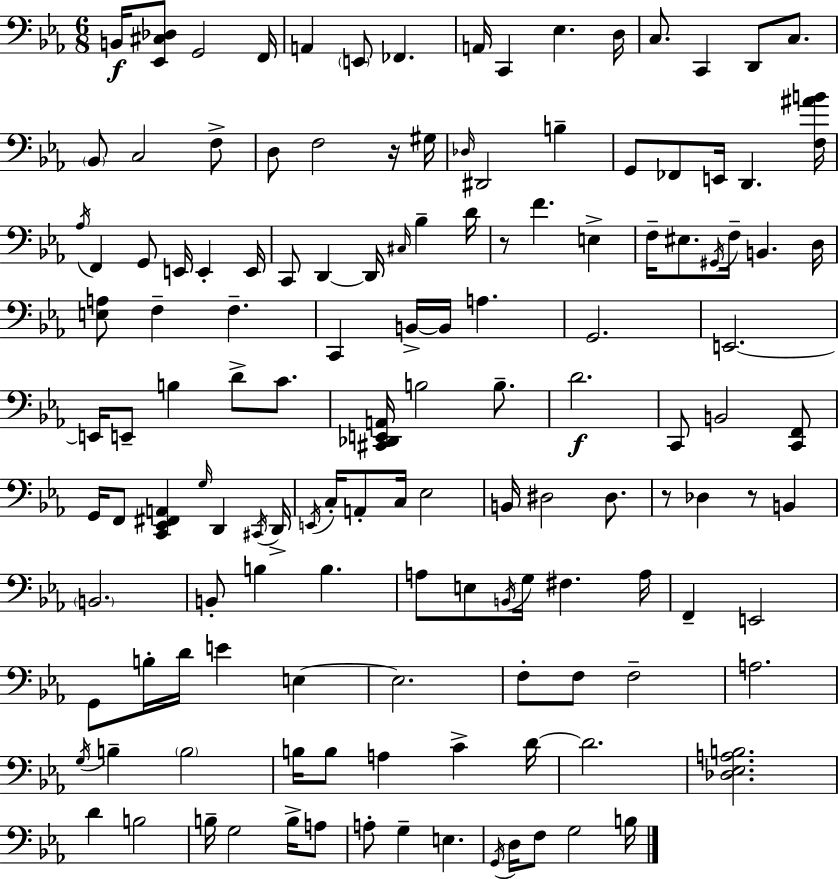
{
  \clef bass
  \numericTimeSignature
  \time 6/8
  \key c \minor
  b,16\f <ees, cis des>8 g,2 f,16 | a,4 \parenthesize e,8 fes,4. | a,16 c,4 ees4. d16 | c8. c,4 d,8 c8. | \break \parenthesize bes,8 c2 f8-> | d8 f2 r16 gis16 | \grace { des16 } dis,2 b4-- | g,8 fes,8 e,16 d,4. <f ais' b'>16 | \break \acciaccatura { aes16 } f,4 g,8 e,16 e,4-. e,16 | c,8 d,4~ d,16 \grace { cis16 } bes4-- d'16 | r8 f'4. e4-> | f16-- eis8. \acciaccatura { gis,16 } f16-- b,4. d16 | \break <e a>8 f4-- f4.-- | c,4 b,16->~ b,16 a4. | g,2. | e,2.~ | \break e,16 e,8-- b4 d'8-> c'8. | <cis, des, e, a,>16 b2 b8.-- | d'2.\f | c,8 b,2 <c, f,>8 | \break g,16 f,8 <c, ees, fis, a,>4 \grace { g16 } d,4 \acciaccatura { cis,16 } d,16-> | \acciaccatura { e,16 } c16-. a,8-. c16 ees2 | b,16 dis2 dis8. | r8 des4 r8 b,4 | \break \parenthesize b,2. | b,8-. b4 b4. | a8 e8 \acciaccatura { b,16 } g16 fis4. a16 | f,4-- e,2 | \break g,8 b16-. d'16 e'4 e4~ | e2. | f8-. f8 f2-- | a2. | \break \acciaccatura { g16 } b4-- \parenthesize b2 | b16 b8 a4 c'4-> d'16~ | d'2. | <des ees a b>2. | \break d'4 b2 | b16-- g2 b16-> a8 | a8-. g4-- e4. | \acciaccatura { g,16 } d16 f8 g2 b16 | \break \bar "|."
}